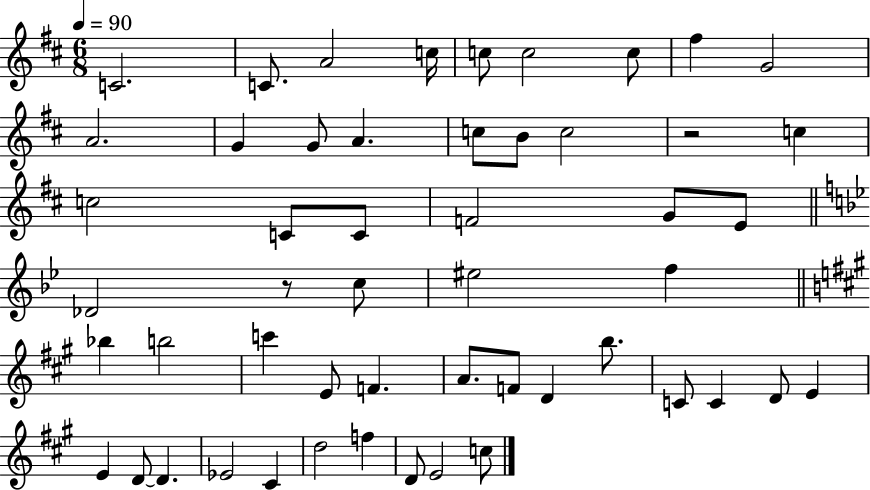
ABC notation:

X:1
T:
M:6/8
L:1/8
Q:1/4=90
K:D
=C6 | =C3/2 A4 =c/2 | =c =c4 =c | f2 G4 |
A6 | G2 G A3 | =c B =c4 | z4 =c2 |
=c4 =C =C | =F4 G E ||
K:Bb
_D4 z c | ^e4 f2 ||
K:A
_b2 =b4 | =c'2 E =F3 | A3/2 =F D2 b3/2 | =C =C2 D E2 |
E2 D- D3 | _E4 C2 | d4 =f2 | D E4 =c |]